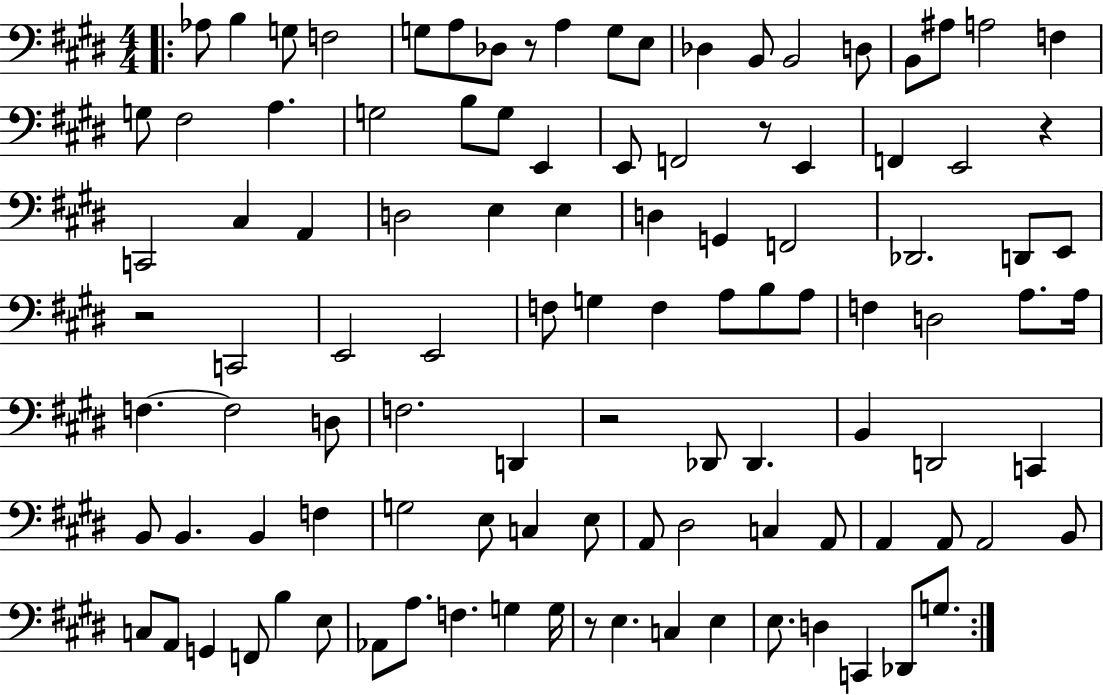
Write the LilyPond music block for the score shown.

{
  \clef bass
  \numericTimeSignature
  \time 4/4
  \key e \major
  \repeat volta 2 { \bar ".|:" aes8 b4 g8 f2 | g8 a8 des8 r8 a4 g8 e8 | des4 b,8 b,2 d8 | b,8 ais8 a2 f4 | \break g8 fis2 a4. | g2 b8 g8 e,4 | e,8 f,2 r8 e,4 | f,4 e,2 r4 | \break c,2 cis4 a,4 | d2 e4 e4 | d4 g,4 f,2 | des,2. d,8 e,8 | \break r2 c,2 | e,2 e,2 | f8 g4 f4 a8 b8 a8 | f4 d2 a8. a16 | \break f4.~ f2 d8 | f2. d,4 | r2 des,8 des,4. | b,4 d,2 c,4 | \break b,8 b,4. b,4 f4 | g2 e8 c4 e8 | a,8 dis2 c4 a,8 | a,4 a,8 a,2 b,8 | \break c8 a,8 g,4 f,8 b4 e8 | aes,8 a8. f4. g4 g16 | r8 e4. c4 e4 | e8. d4 c,4 des,8 g8. | \break }
}